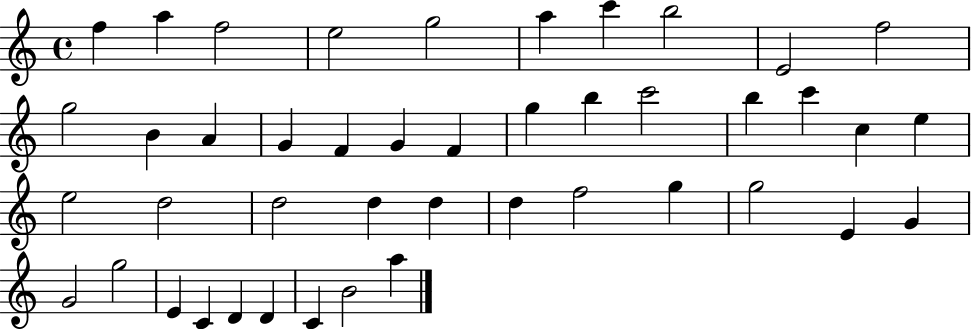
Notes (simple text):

F5/q A5/q F5/h E5/h G5/h A5/q C6/q B5/h E4/h F5/h G5/h B4/q A4/q G4/q F4/q G4/q F4/q G5/q B5/q C6/h B5/q C6/q C5/q E5/q E5/h D5/h D5/h D5/q D5/q D5/q F5/h G5/q G5/h E4/q G4/q G4/h G5/h E4/q C4/q D4/q D4/q C4/q B4/h A5/q